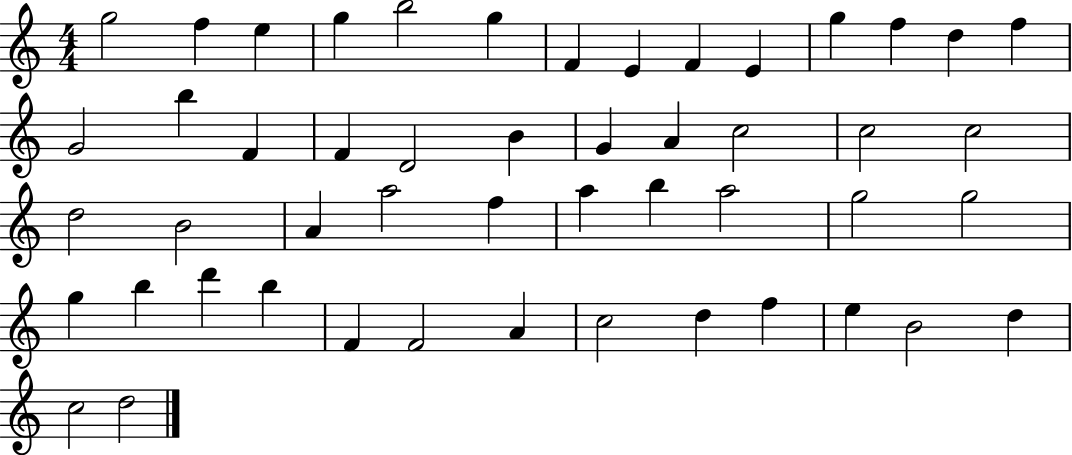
X:1
T:
M:4/4
L:1/8
K:C
g4 f2 e2 | g2 b4 g2 | F2 E2 F2 E2 | g2 f2 d2 f2 |
G4 b2 F2 | F2 D4 B2 | G2 A2 c4 | c4 c4 |
d4 B4 | A2 a4 f2 | a2 b2 a4 | g4 g4 |
g2 b2 d'2 b2 | F2 F4 A2 | c4 d2 f2 | e2 B4 d2 |
c4 d4 |]